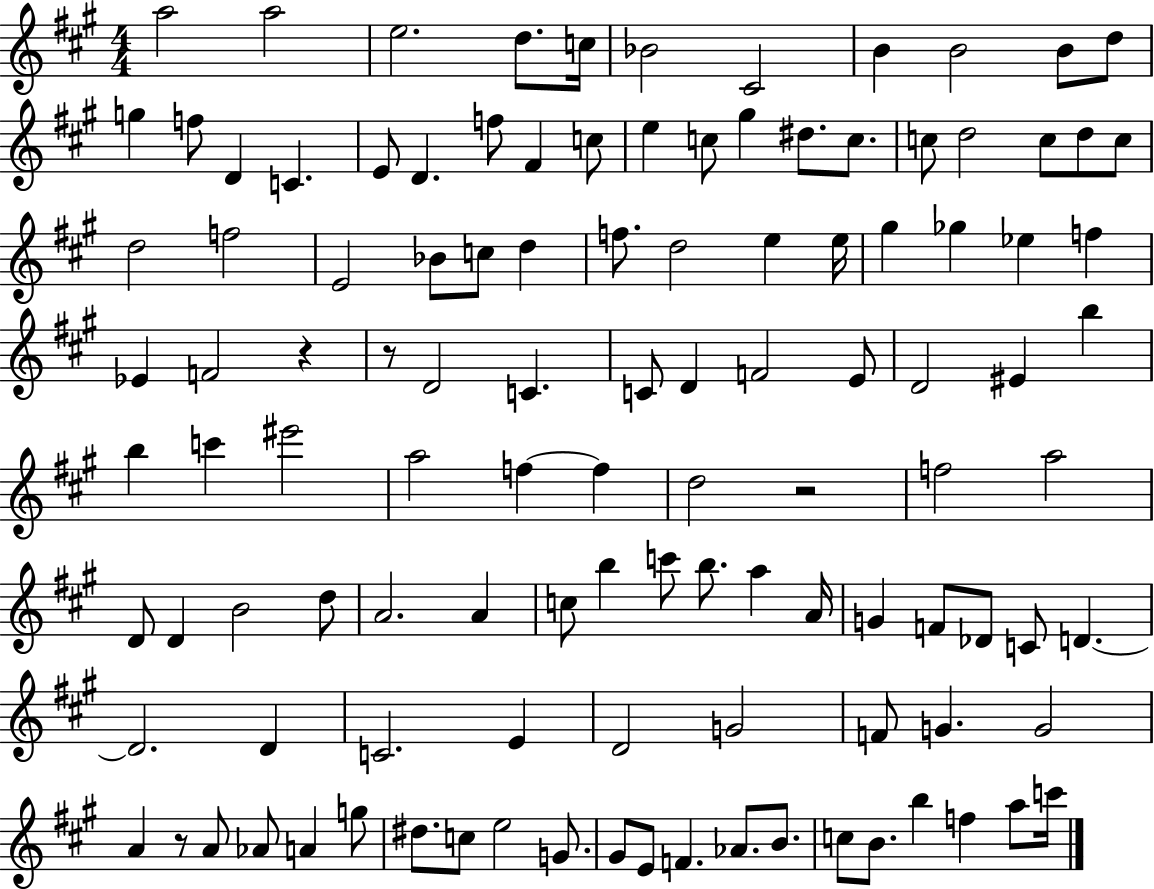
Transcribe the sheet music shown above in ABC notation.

X:1
T:
M:4/4
L:1/8
K:A
a4 a4 | e6 d3/2 =c/2 | _B4 C4 | B2 B4 B d |
=g2 =f D2 =C3 | E D3 =f ^F2 =c | e2 =c g2 ^d3/2 =c3/2 | =c d4 =c d =c |
d4 =f4 | E4 _B =c d2 | =f3/2 d4 e2 e/2 | g2 _g2 _e2 =f2 |
_E2 =F4 z2 | z D4 =C3 | =C D2 =F4 E | D4 ^E2 b2 |
b2 =c'2 ^e'4 | a4 =f2- =f2 | d4 z4 | =f4 a4 |
D D2 B4 d | A6 A2 | =c b2 =c' b3/2 a2 A/2 | =G2 =F _D =C =D3- |
D6 D2 | =C6 E2 | D4 =G4 | =F =G3 =G4 |
A2 z A _A =A2 =g | ^d3/2 =c e4 =G3/2 | G E =F3 _A3/2 B3/2 | =c B3/2 b2 =f2 a =c'/2 |]